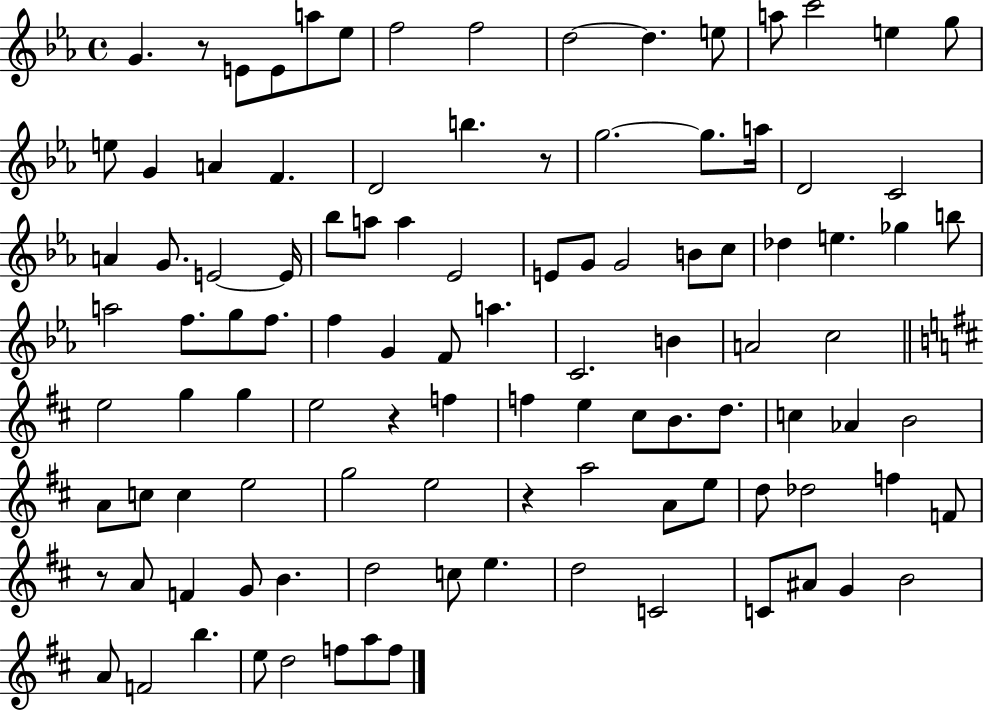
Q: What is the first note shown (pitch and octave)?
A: G4